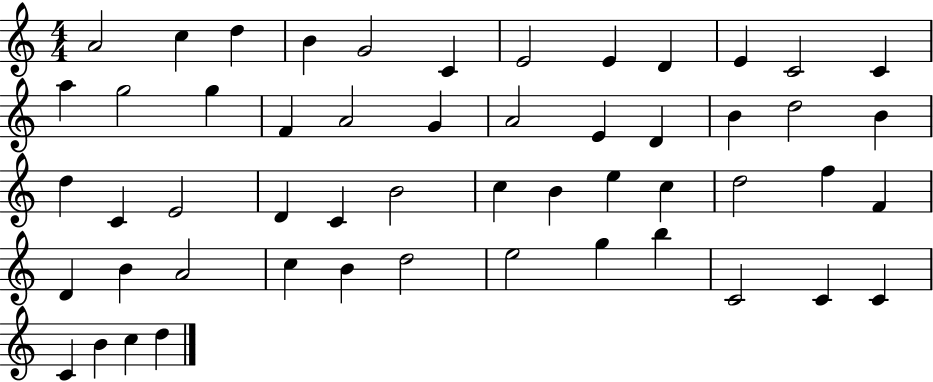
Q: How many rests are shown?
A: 0